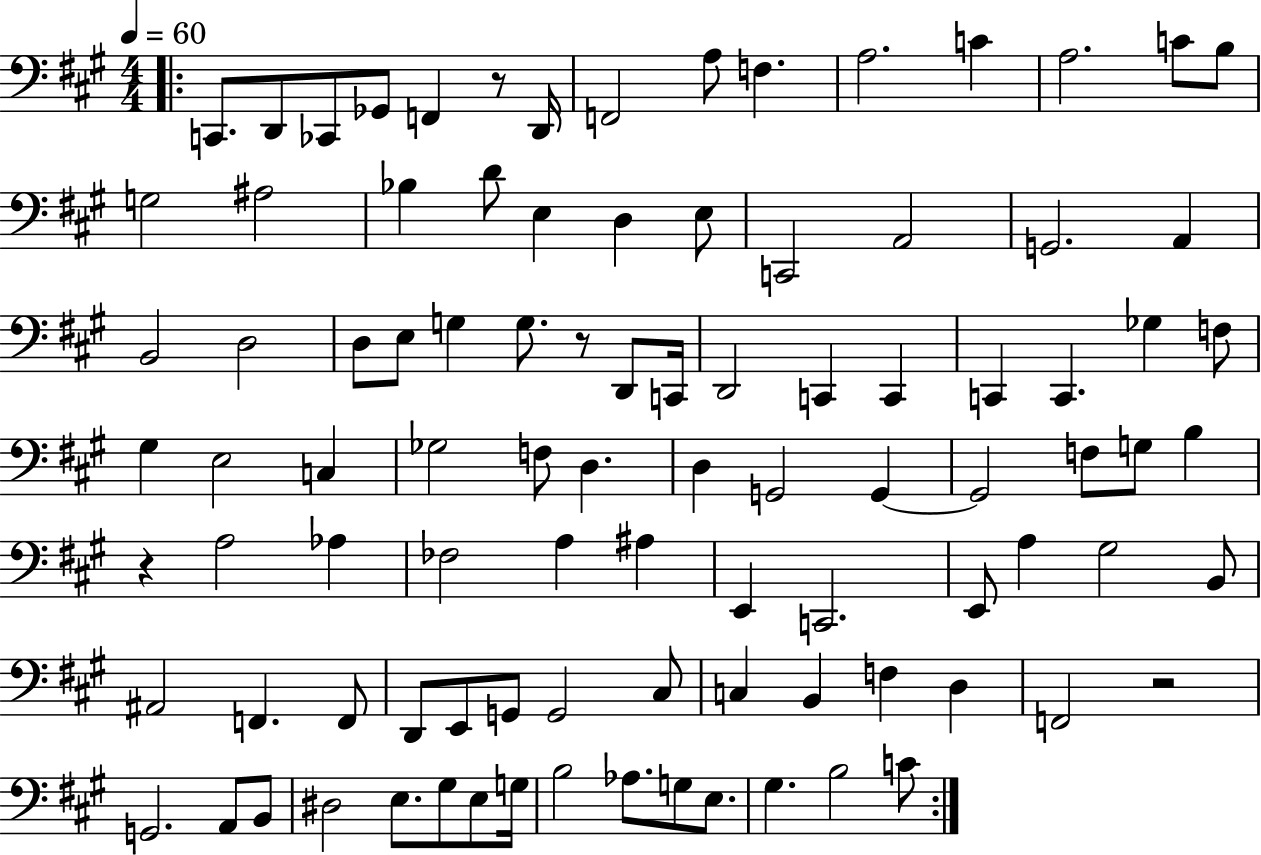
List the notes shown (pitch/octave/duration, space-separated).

C2/e. D2/e Cb2/e Gb2/e F2/q R/e D2/s F2/h A3/e F3/q. A3/h. C4/q A3/h. C4/e B3/e G3/h A#3/h Bb3/q D4/e E3/q D3/q E3/e C2/h A2/h G2/h. A2/q B2/h D3/h D3/e E3/e G3/q G3/e. R/e D2/e C2/s D2/h C2/q C2/q C2/q C2/q. Gb3/q F3/e G#3/q E3/h C3/q Gb3/h F3/e D3/q. D3/q G2/h G2/q G2/h F3/e G3/e B3/q R/q A3/h Ab3/q Fb3/h A3/q A#3/q E2/q C2/h. E2/e A3/q G#3/h B2/e A#2/h F2/q. F2/e D2/e E2/e G2/e G2/h C#3/e C3/q B2/q F3/q D3/q F2/h R/h G2/h. A2/e B2/e D#3/h E3/e. G#3/e E3/e G3/s B3/h Ab3/e. G3/e E3/e. G#3/q. B3/h C4/e